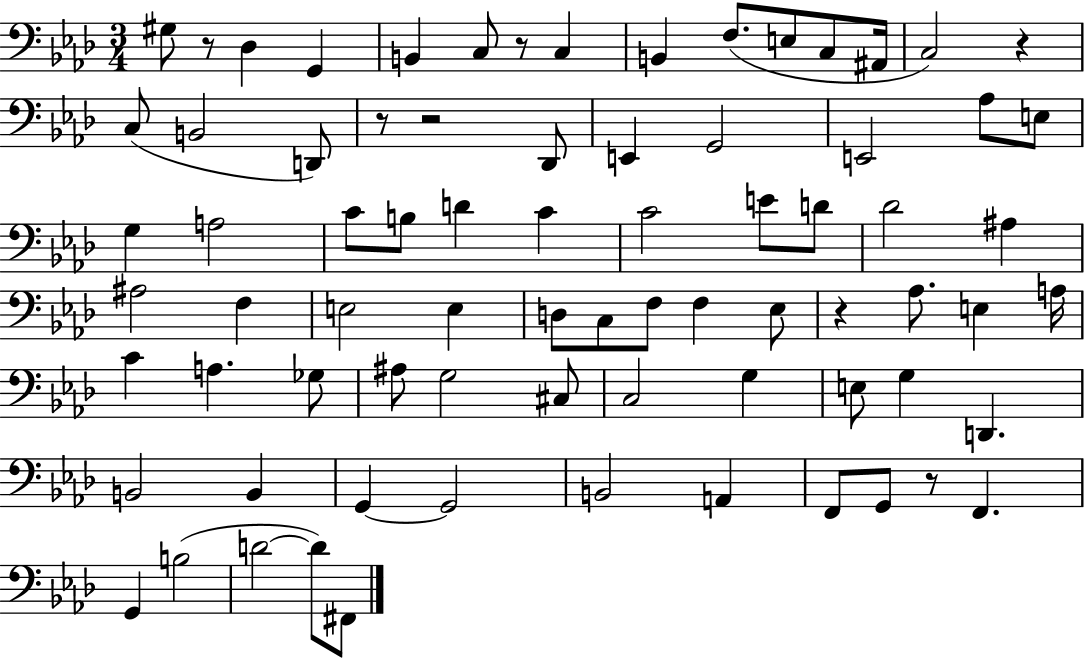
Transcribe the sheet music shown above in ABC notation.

X:1
T:
M:3/4
L:1/8
K:Ab clef=bass
^G, z D,2 =G,,2 | =B,,2 C, z C,2 | =B,,2 (F,3/2 =E, C, ^A,,/2 | C,4) z2 |
(C, =B,,4 =D,,) | z z4 D,, | =E,,2 G,,4 | =E,,4 A, =E, |
G,2 =A,4 | C =B, =D2 C2 | C4 =E =D | D4 ^A,2 |
^A,4 F,2 | =E,4 =E,2 | =D, C, F, F,2 E, | z2 A,3/2 =E,2 =A,/2 |
C2 =A,3 _G, | ^A, G,4 ^C, | C,4 G,2 | =E, G,2 =D,,3 |
=B,,4 =B,,2 | G,,2- G,,4 | =B,,4 =A,,2 | F,, G,, z F,,3 |
G,,2 (=B,4 | =D4- =D) ^F,, |]